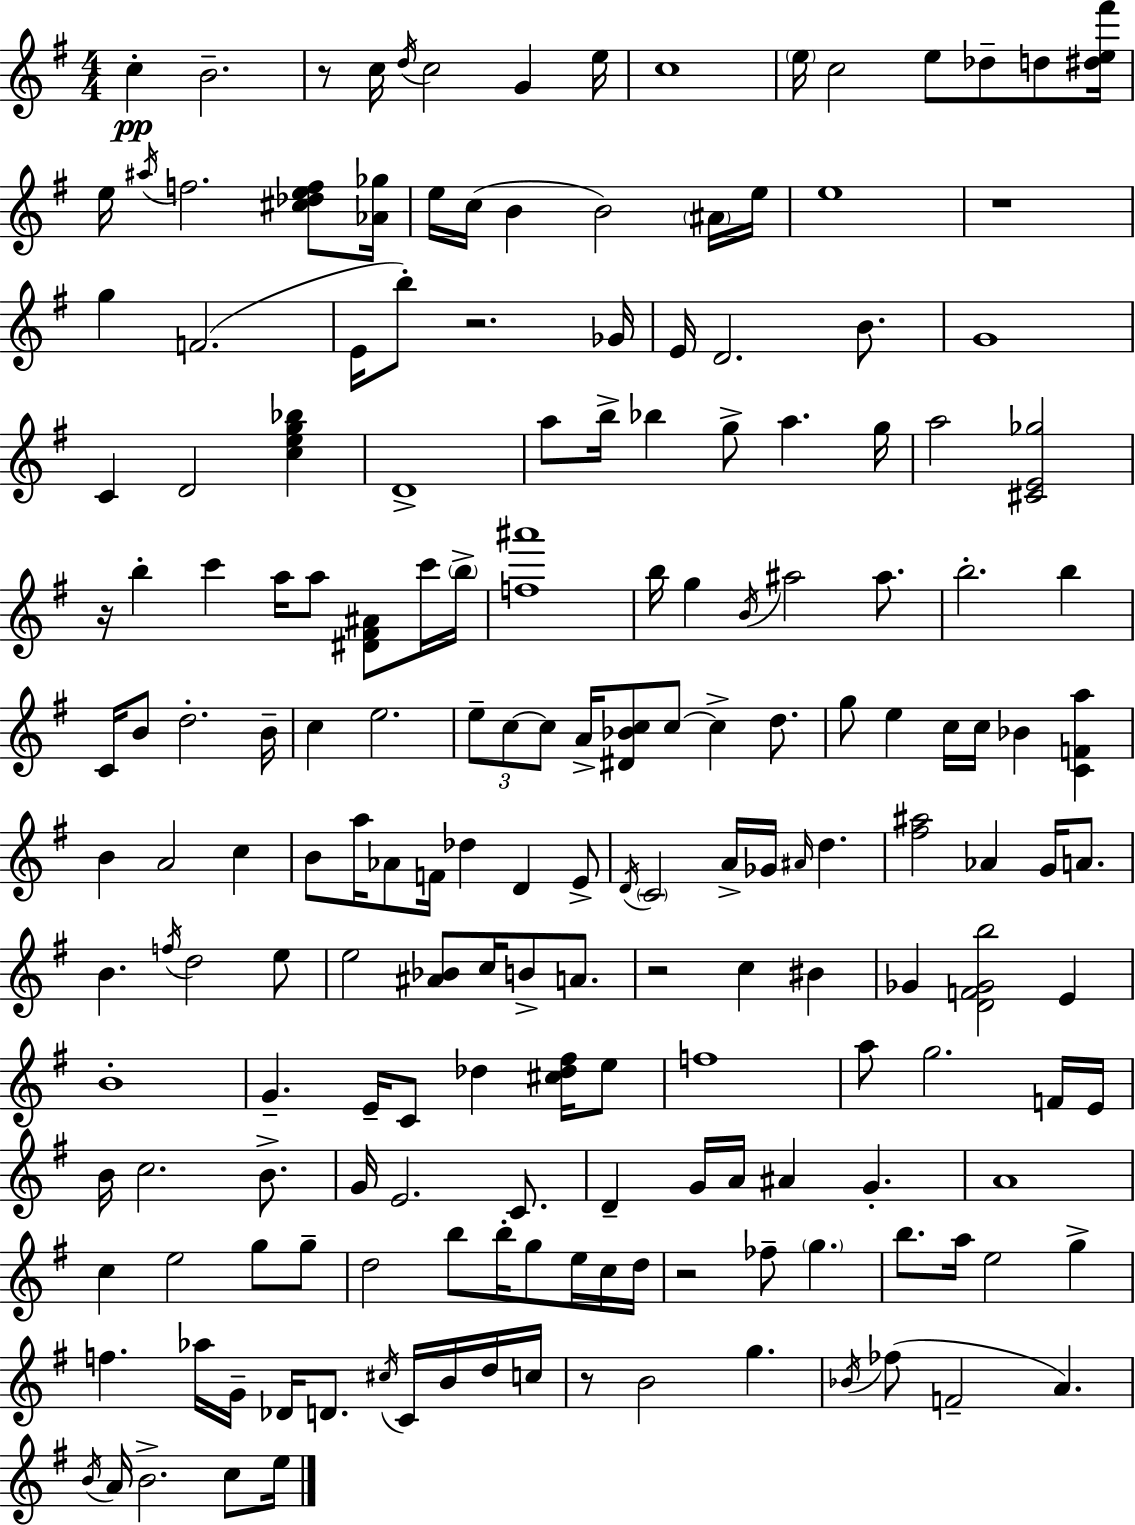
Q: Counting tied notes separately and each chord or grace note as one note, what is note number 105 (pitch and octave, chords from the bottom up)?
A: D5